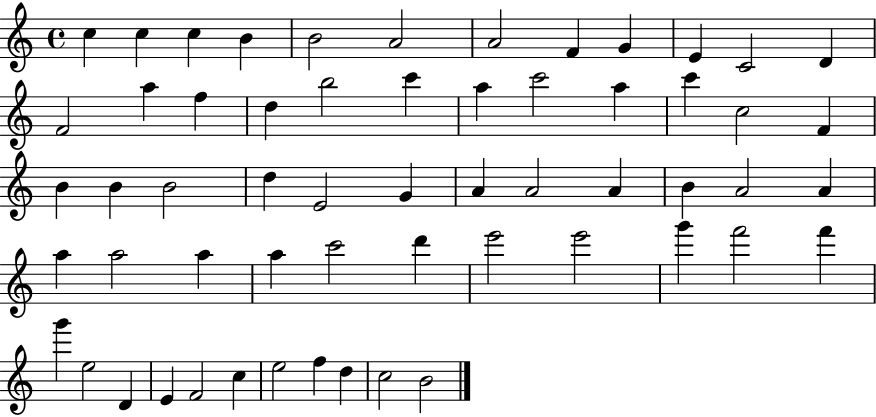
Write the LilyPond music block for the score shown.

{
  \clef treble
  \time 4/4
  \defaultTimeSignature
  \key c \major
  c''4 c''4 c''4 b'4 | b'2 a'2 | a'2 f'4 g'4 | e'4 c'2 d'4 | \break f'2 a''4 f''4 | d''4 b''2 c'''4 | a''4 c'''2 a''4 | c'''4 c''2 f'4 | \break b'4 b'4 b'2 | d''4 e'2 g'4 | a'4 a'2 a'4 | b'4 a'2 a'4 | \break a''4 a''2 a''4 | a''4 c'''2 d'''4 | e'''2 e'''2 | g'''4 f'''2 f'''4 | \break g'''4 e''2 d'4 | e'4 f'2 c''4 | e''2 f''4 d''4 | c''2 b'2 | \break \bar "|."
}